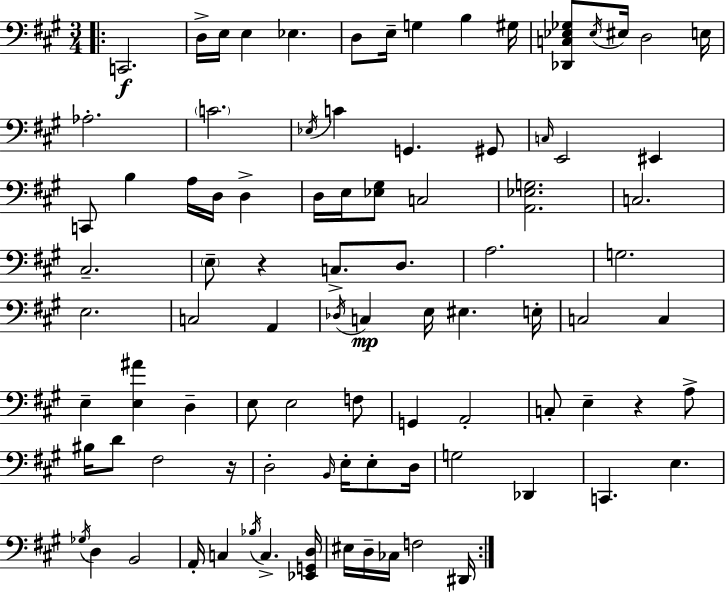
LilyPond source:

{
  \clef bass
  \numericTimeSignature
  \time 3/4
  \key a \major
  \repeat volta 2 { \bar ".|:" c,2.\f | d16-> e16 e4 ees4. | d8 e16-- g4 b4 gis16 | <des, c ees ges>8 \acciaccatura { ees16 } eis16 d2 e16 | \break aes2.-. | \parenthesize c'2. | \acciaccatura { ees16 } c'4 g,4. gis,8 | \grace { c16 } e,2 eis,4 | \break c,8 b4 a16 d16 d4-> | d16 e16 <ees gis>8 c2 | <a, ees g>2. | c2. | \break cis2.-- | \parenthesize e8-- r4 c8.-> d8. | a2. | g2. | \break e2. | c2 a,4 | \acciaccatura { des16 }\mp c4 e16 eis4. e16-. | c2 c4 | \break e4-- <e ais'>4 d4-- | e8 e2 f8 | g,4 a,2-. | c8-. e4-- r4 a8-> | \break bis16 d'8 fis2 r16 | d2-. \grace { b,16 } e16-. e8-. d16 | g2 des,4 | c,4. e4. | \break \acciaccatura { ges16 } d4 b,2 | a,16-. c4 \acciaccatura { bes16 } c4.-> <ees, g, d>16 | eis16 d16-- ces16 f2 dis,16 | }
}